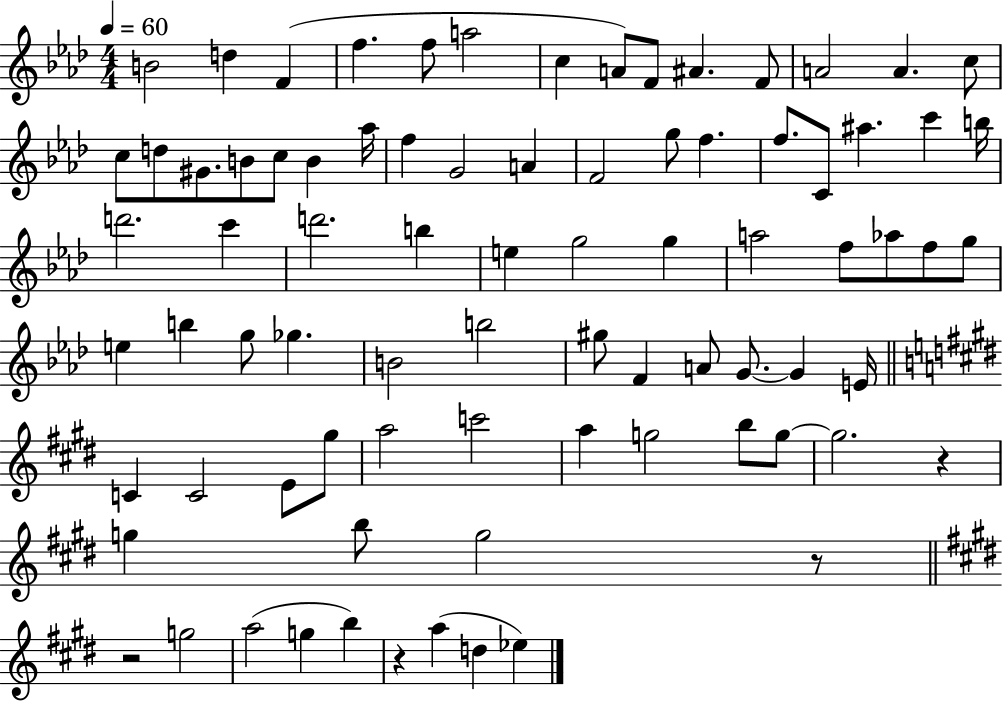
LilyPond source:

{
  \clef treble
  \numericTimeSignature
  \time 4/4
  \key aes \major
  \tempo 4 = 60
  b'2 d''4 f'4( | f''4. f''8 a''2 | c''4 a'8) f'8 ais'4. f'8 | a'2 a'4. c''8 | \break c''8 d''8 gis'8. b'8 c''8 b'4 aes''16 | f''4 g'2 a'4 | f'2 g''8 f''4. | f''8. c'8 ais''4. c'''4 b''16 | \break d'''2. c'''4 | d'''2. b''4 | e''4 g''2 g''4 | a''2 f''8 aes''8 f''8 g''8 | \break e''4 b''4 g''8 ges''4. | b'2 b''2 | gis''8 f'4 a'8 g'8.~ g'4 e'16 | \bar "||" \break \key e \major c'4 c'2 e'8 gis''8 | a''2 c'''2 | a''4 g''2 b''8 g''8~ | g''2. r4 | \break g''4 b''8 g''2 r8 | \bar "||" \break \key e \major r2 g''2 | a''2( g''4 b''4) | r4 a''4( d''4 ees''4) | \bar "|."
}